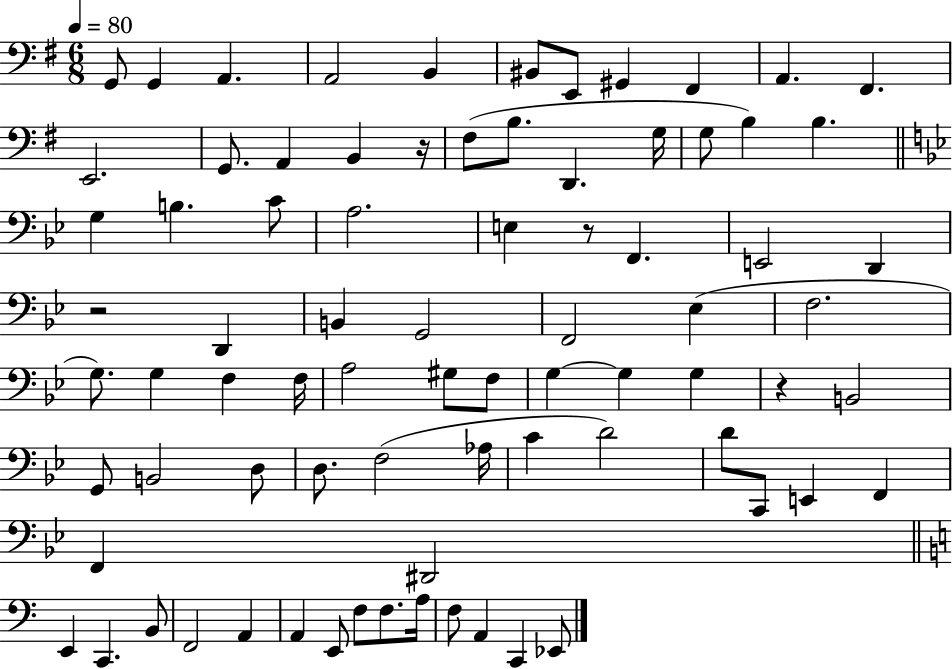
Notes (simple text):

G2/e G2/q A2/q. A2/h B2/q B#2/e E2/e G#2/q F#2/q A2/q. F#2/q. E2/h. G2/e. A2/q B2/q R/s F#3/e B3/e. D2/q. G3/s G3/e B3/q B3/q. G3/q B3/q. C4/e A3/h. E3/q R/e F2/q. E2/h D2/q R/h D2/q B2/q G2/h F2/h Eb3/q F3/h. G3/e. G3/q F3/q F3/s A3/h G#3/e F3/e G3/q G3/q G3/q R/q B2/h G2/e B2/h D3/e D3/e. F3/h Ab3/s C4/q D4/h D4/e C2/e E2/q F2/q F2/q D#2/h E2/q C2/q. B2/e F2/h A2/q A2/q E2/e F3/e F3/e. A3/s F3/e A2/q C2/q Eb2/e